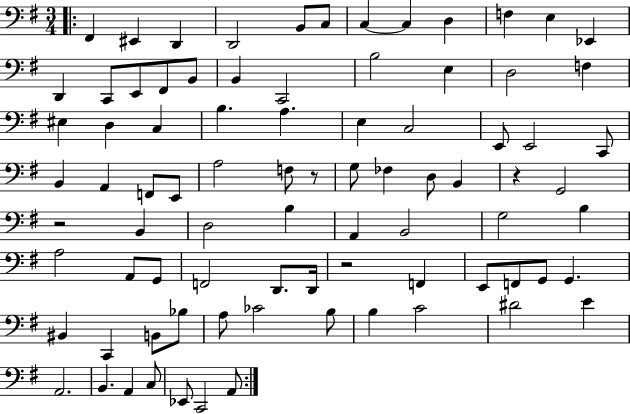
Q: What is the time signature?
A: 3/4